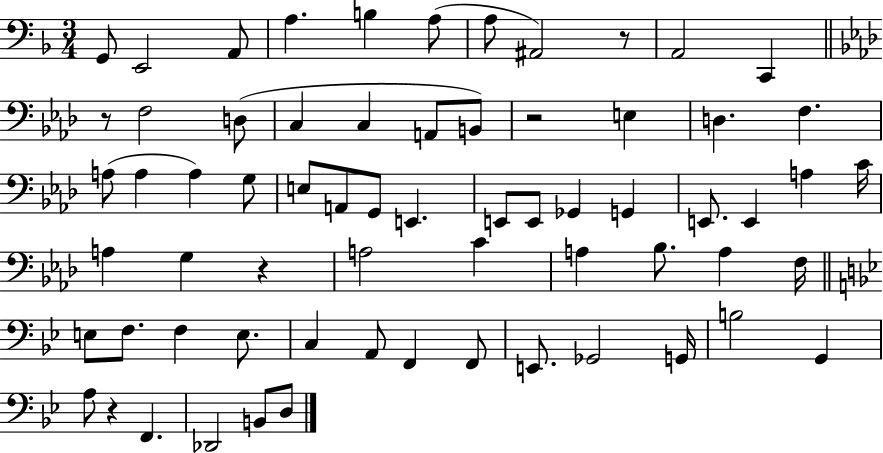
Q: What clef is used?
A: bass